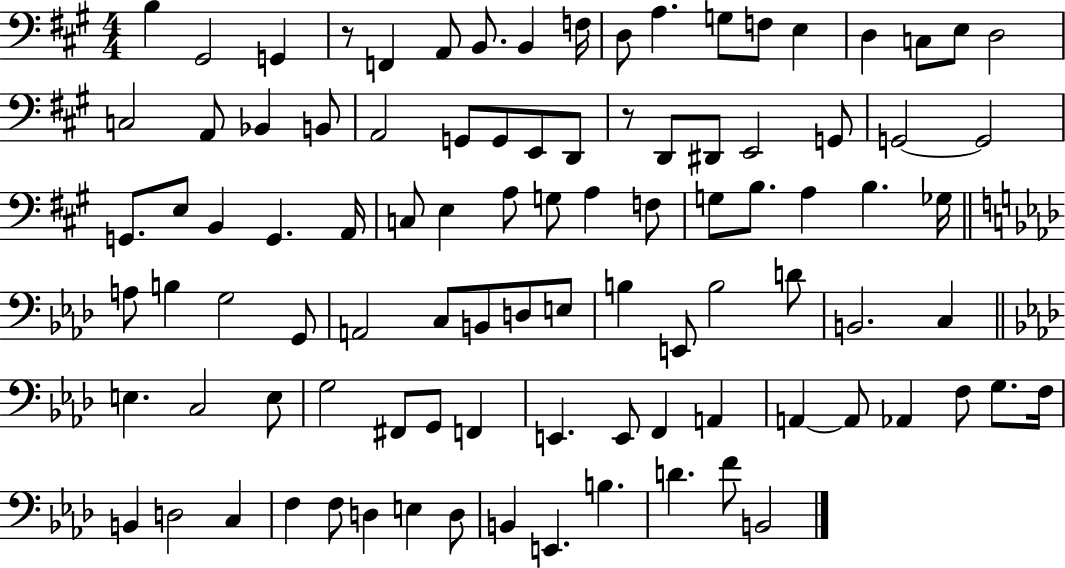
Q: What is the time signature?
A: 4/4